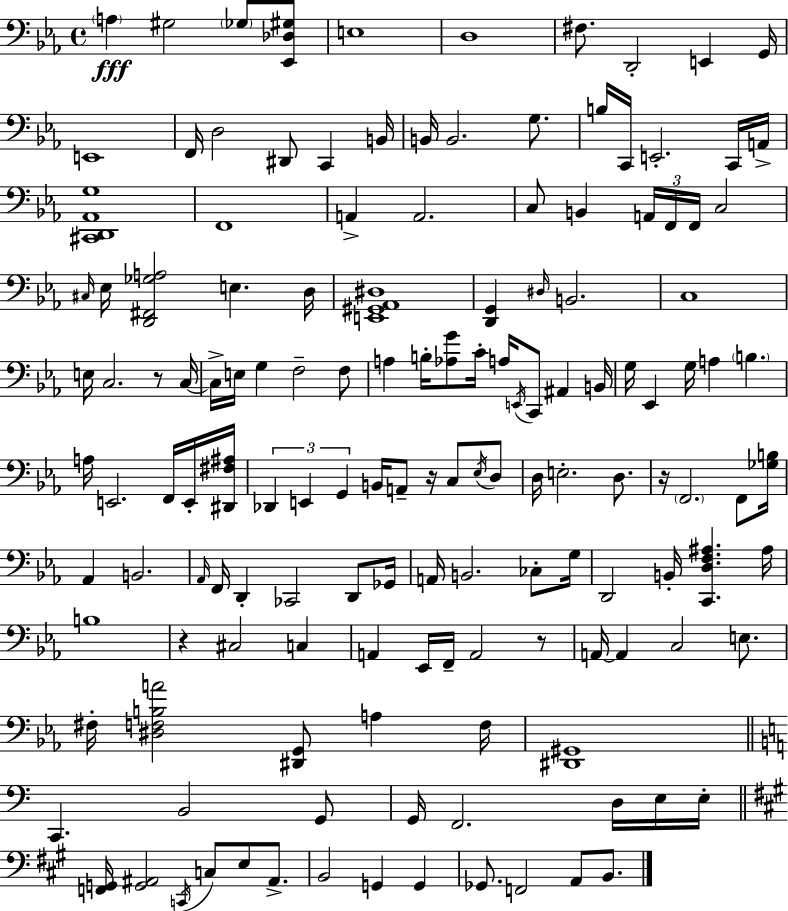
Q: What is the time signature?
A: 4/4